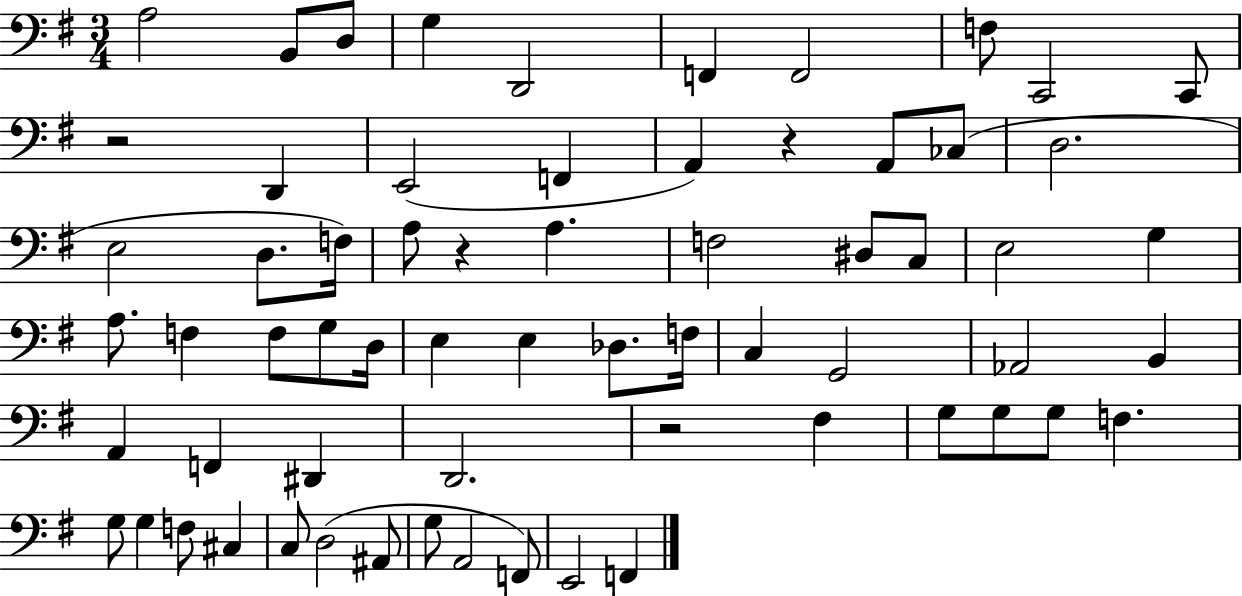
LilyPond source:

{
  \clef bass
  \numericTimeSignature
  \time 3/4
  \key g \major
  a2 b,8 d8 | g4 d,2 | f,4 f,2 | f8 c,2 c,8 | \break r2 d,4 | e,2( f,4 | a,4) r4 a,8 ces8( | d2. | \break e2 d8. f16) | a8 r4 a4. | f2 dis8 c8 | e2 g4 | \break a8. f4 f8 g8 d16 | e4 e4 des8. f16 | c4 g,2 | aes,2 b,4 | \break a,4 f,4 dis,4 | d,2. | r2 fis4 | g8 g8 g8 f4. | \break g8 g4 f8 cis4 | c8 d2( ais,8 | g8 a,2 f,8) | e,2 f,4 | \break \bar "|."
}